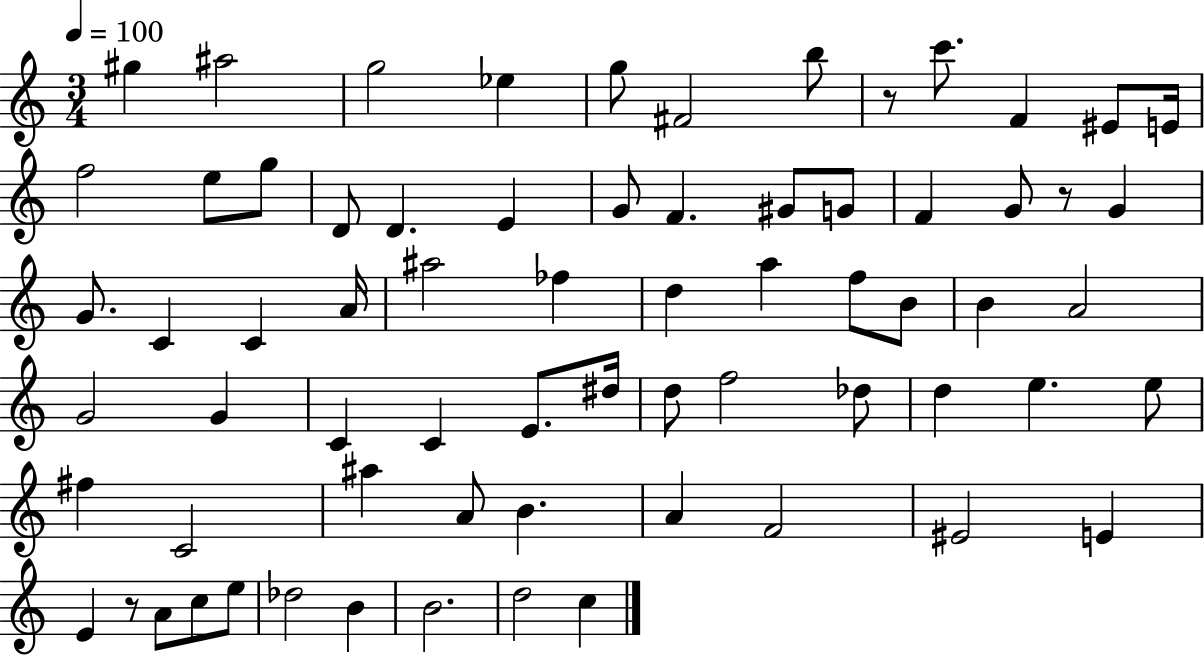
{
  \clef treble
  \numericTimeSignature
  \time 3/4
  \key c \major
  \tempo 4 = 100
  gis''4 ais''2 | g''2 ees''4 | g''8 fis'2 b''8 | r8 c'''8. f'4 eis'8 e'16 | \break f''2 e''8 g''8 | d'8 d'4. e'4 | g'8 f'4. gis'8 g'8 | f'4 g'8 r8 g'4 | \break g'8. c'4 c'4 a'16 | ais''2 fes''4 | d''4 a''4 f''8 b'8 | b'4 a'2 | \break g'2 g'4 | c'4 c'4 e'8. dis''16 | d''8 f''2 des''8 | d''4 e''4. e''8 | \break fis''4 c'2 | ais''4 a'8 b'4. | a'4 f'2 | eis'2 e'4 | \break e'4 r8 a'8 c''8 e''8 | des''2 b'4 | b'2. | d''2 c''4 | \break \bar "|."
}